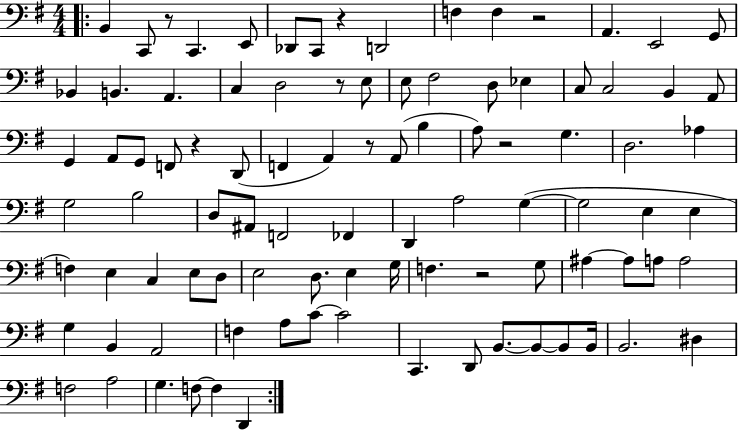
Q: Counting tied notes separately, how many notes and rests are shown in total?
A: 95